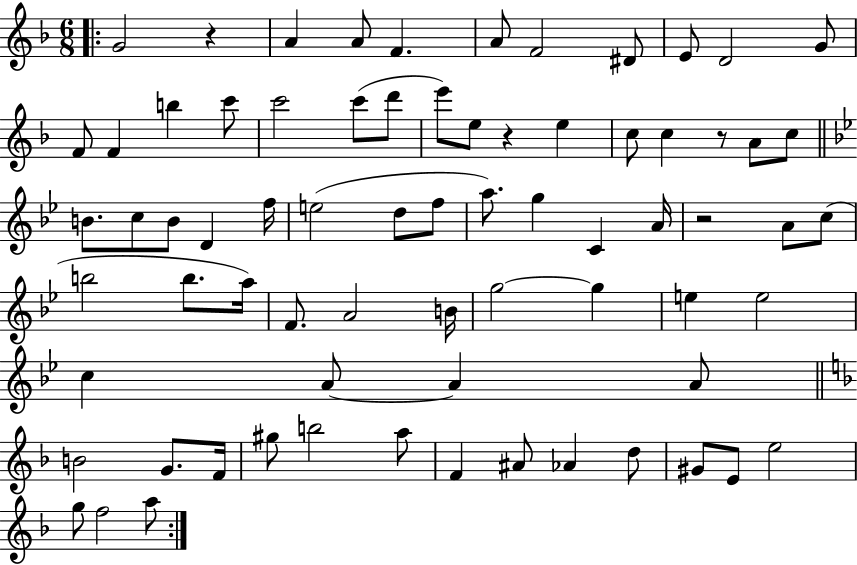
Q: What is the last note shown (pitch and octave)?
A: A5